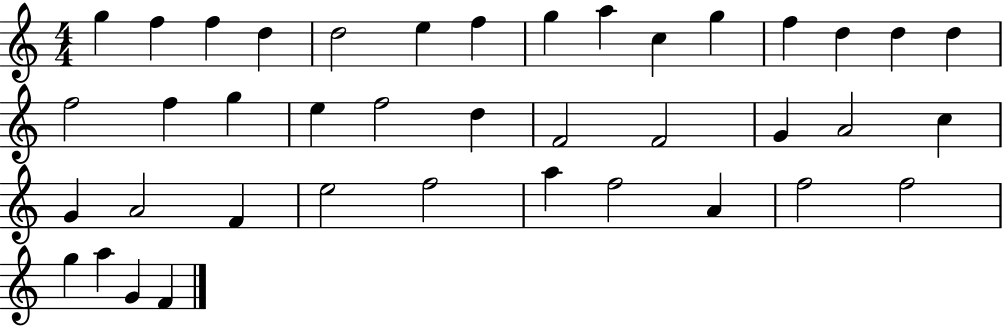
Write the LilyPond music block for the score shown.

{
  \clef treble
  \numericTimeSignature
  \time 4/4
  \key c \major
  g''4 f''4 f''4 d''4 | d''2 e''4 f''4 | g''4 a''4 c''4 g''4 | f''4 d''4 d''4 d''4 | \break f''2 f''4 g''4 | e''4 f''2 d''4 | f'2 f'2 | g'4 a'2 c''4 | \break g'4 a'2 f'4 | e''2 f''2 | a''4 f''2 a'4 | f''2 f''2 | \break g''4 a''4 g'4 f'4 | \bar "|."
}